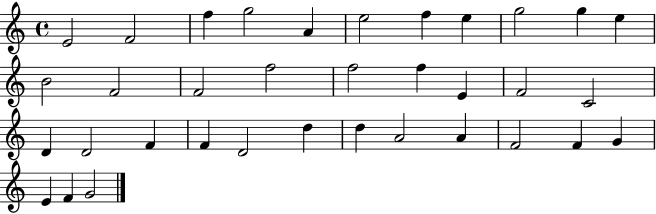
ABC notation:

X:1
T:
M:C
L:1/8
K:C
E4 F4 | f2 g4 A2 | e4 f2 e2 | g4 g2 e2 |
B4 F4 | F4 f4 | f4 f2 E2 | F4 C4 |
D2 D4 F2 | F2 D4 d2 | d2 A4 A2 | F4 F2 G2 |
E2 F2 G4 |]